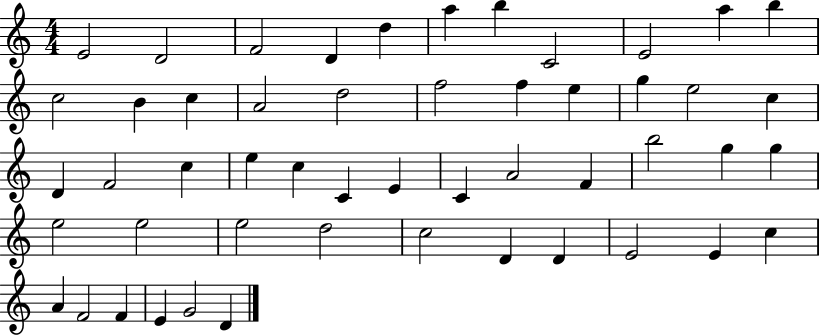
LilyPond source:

{
  \clef treble
  \numericTimeSignature
  \time 4/4
  \key c \major
  e'2 d'2 | f'2 d'4 d''4 | a''4 b''4 c'2 | e'2 a''4 b''4 | \break c''2 b'4 c''4 | a'2 d''2 | f''2 f''4 e''4 | g''4 e''2 c''4 | \break d'4 f'2 c''4 | e''4 c''4 c'4 e'4 | c'4 a'2 f'4 | b''2 g''4 g''4 | \break e''2 e''2 | e''2 d''2 | c''2 d'4 d'4 | e'2 e'4 c''4 | \break a'4 f'2 f'4 | e'4 g'2 d'4 | \bar "|."
}